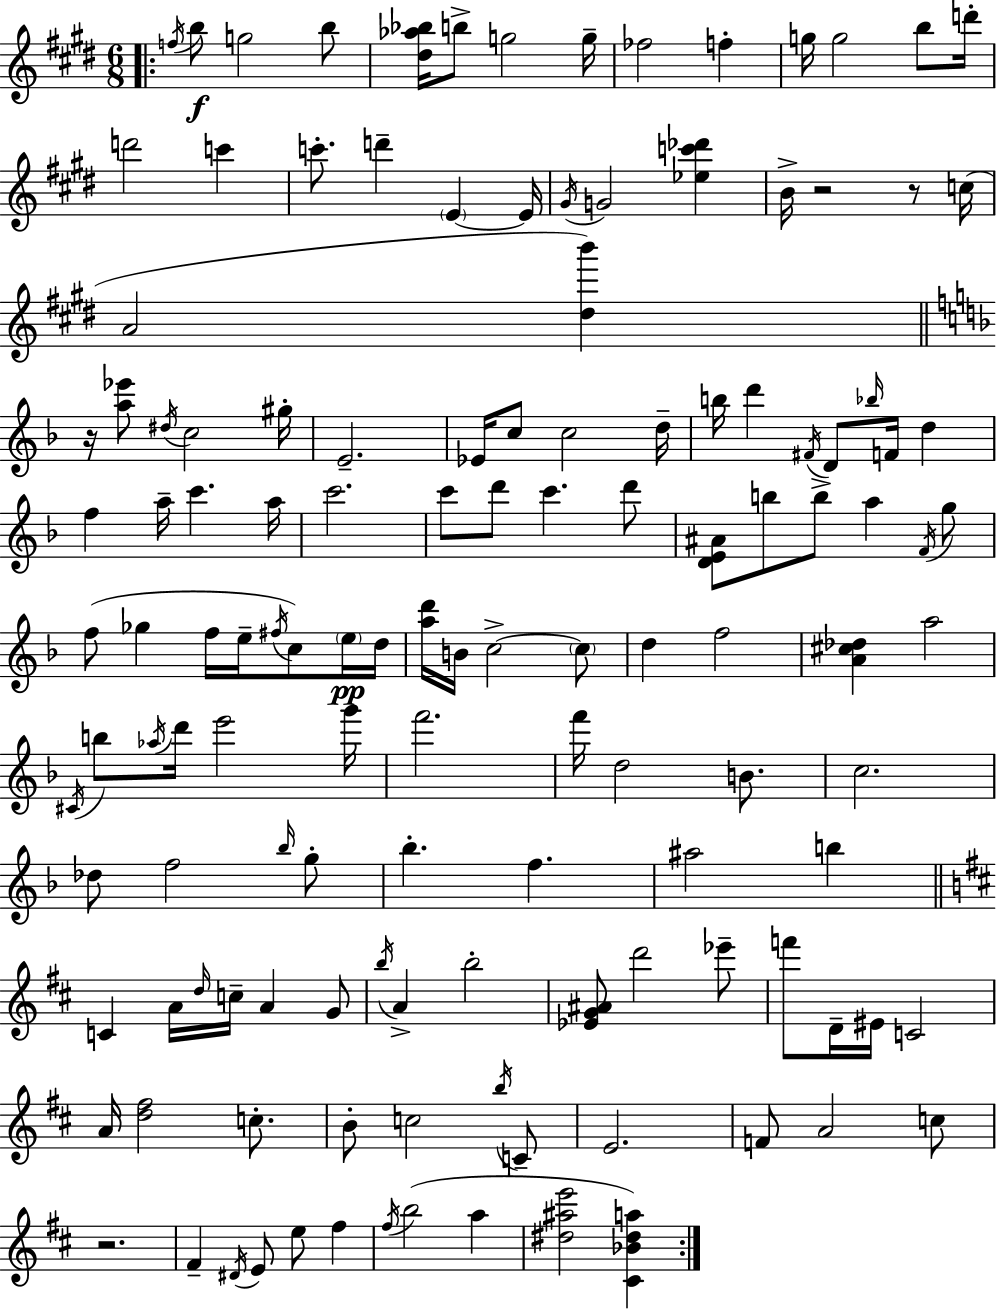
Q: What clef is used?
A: treble